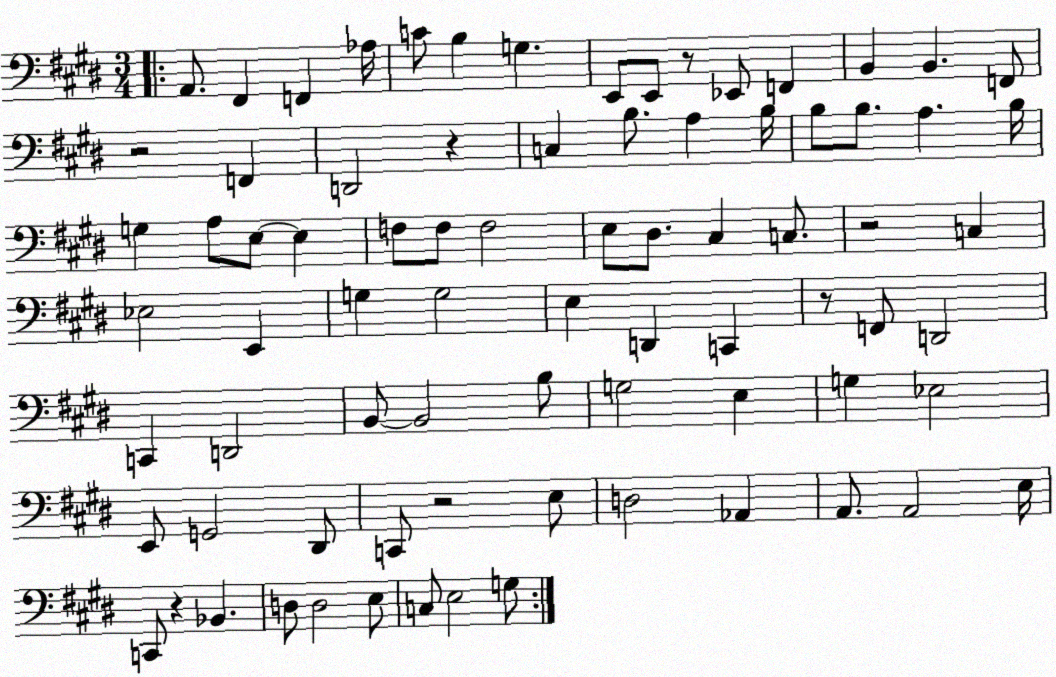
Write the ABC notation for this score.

X:1
T:
M:3/4
L:1/8
K:E clef=bass
|: A,,3/2 F,,2 =F,,2 _A,/2 | =C B,2 =G,3 | E,, E,, z _E,, =F,,2 | B,,2 B,,3 =F,, |
z4 =F,,2 | =D,,4 z2 | =C,2 B,3/2 A,2 B,/2 | B, B,3/2 A,3 B,/2 |
=G,2 A, E,- E,2 | =F, =F, =F,4 | E, D,3/2 C,2 =C,3/2 | z4 =C,2 |
_E,4 =E,,2 | =G,2 =G,4 | E,2 =D,,2 =C,,2 | z =F,, =D,,4 |
=C,,2 =D,,4 | B,,- B,,4 B, | =G,4 E,2 | =G,2 _E,4 |
E,, =G,,4 D,, | =C,, z4 E, | =D,4 _A,,2 | A,,3/2 A,,4 E,/2 |
=C,, z2 _B,,3 | =D, =D,4 E, | =C, E,4 =G, :|